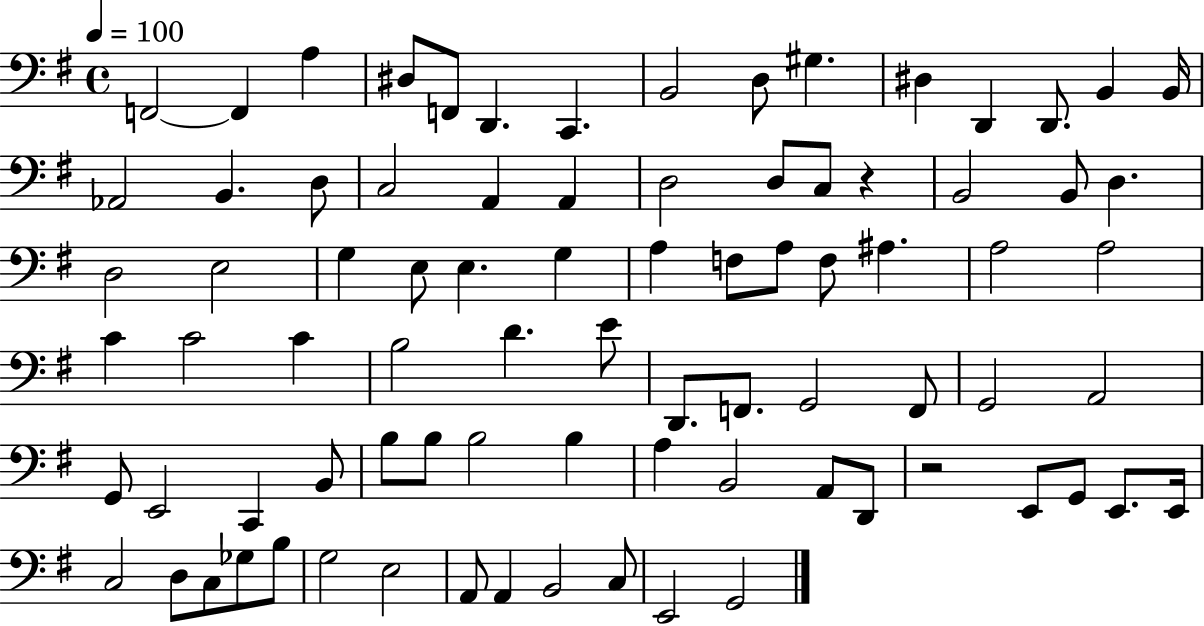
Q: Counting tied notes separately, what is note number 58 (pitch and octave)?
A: B3